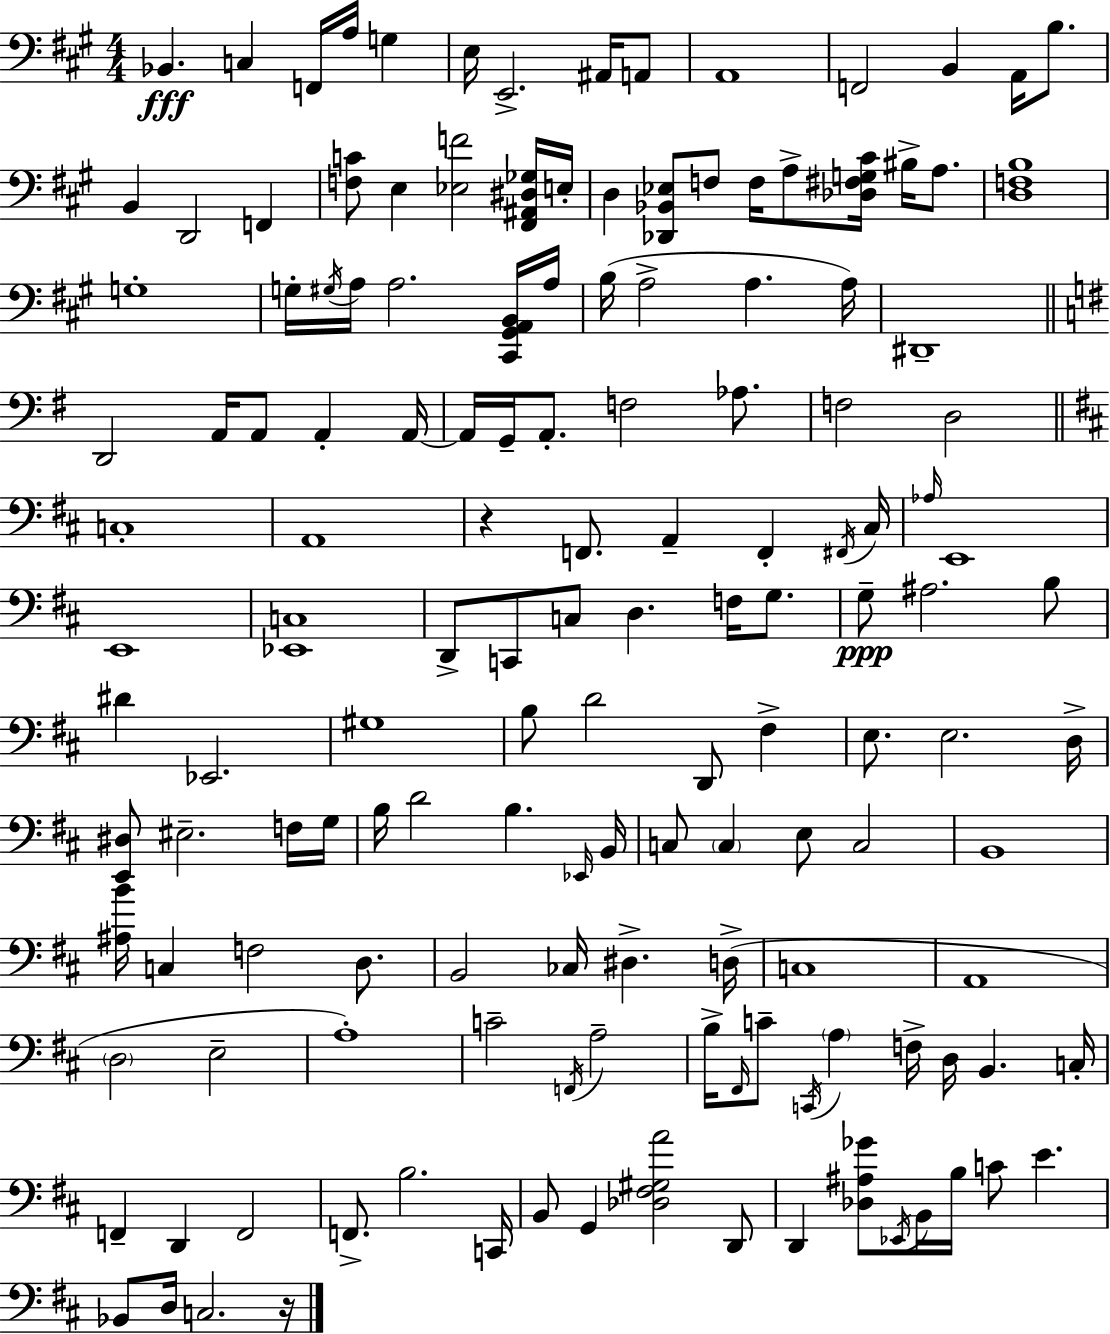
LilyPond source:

{
  \clef bass
  \numericTimeSignature
  \time 4/4
  \key a \major
  bes,4.\fff c4 f,16 a16 g4 | e16 e,2.-> ais,16 a,8 | a,1 | f,2 b,4 a,16 b8. | \break b,4 d,2 f,4 | <f c'>8 e4 <ees f'>2 <fis, ais, dis ges>16 e16-. | d4 <des, bes, ees>8 f8 f16 a8-> <des fis g cis'>16 bis16-> a8. | <d f b>1 | \break g1-. | g16-. \acciaccatura { gis16 } a16 a2. <cis, gis, a, b,>16 a16 | b16( a2-> a4. a16) | dis,1-- | \break \bar "||" \break \key e \minor d,2 a,16 a,8 a,4-. a,16~ | a,16 g,16-- a,8.-. f2 aes8. | f2 d2 | \bar "||" \break \key d \major c1-. | a,1 | r4 f,8. a,4-- f,4-. \acciaccatura { fis,16 } cis16 | \grace { aes16 } e,1 | \break e,1 | <ees, c>1 | d,8-> c,8 c8 d4. f16 g8. | g8--\ppp ais2. b8 | \break dis'4 ees,2. | gis1 | b8 d'2 d,8 fis4-> | e8. e2. d16-> | \break <e, dis>8 eis2.-- f16 g16 | b16 d'2 b4. \grace { ees,16 } b,16 | c8 \parenthesize c4 e8 c2 | b,1 | \break <ais b'>16 c4 f2 d8. | b,2 ces16 dis4.-> d16->( | c1 | a,1 | \break \parenthesize d2 e2-- | a1-.) | c'2-- \acciaccatura { f,16 } a2-- | b16-> \grace { fis,16 } c'8-- \acciaccatura { c,16 } \parenthesize a4 f16-> d16 b,4. c16-. | \break f,4-- d,4 f,2 | f,8.-> b2. c,16 | b,8 g,4 <des fis gis a'>2 d,8 | d,4 <des ais ges'>8 \acciaccatura { ees,16 } b,16 b16 c'8 e'4. | \break bes,8 d16 c2. r16 | \bar "|."
}